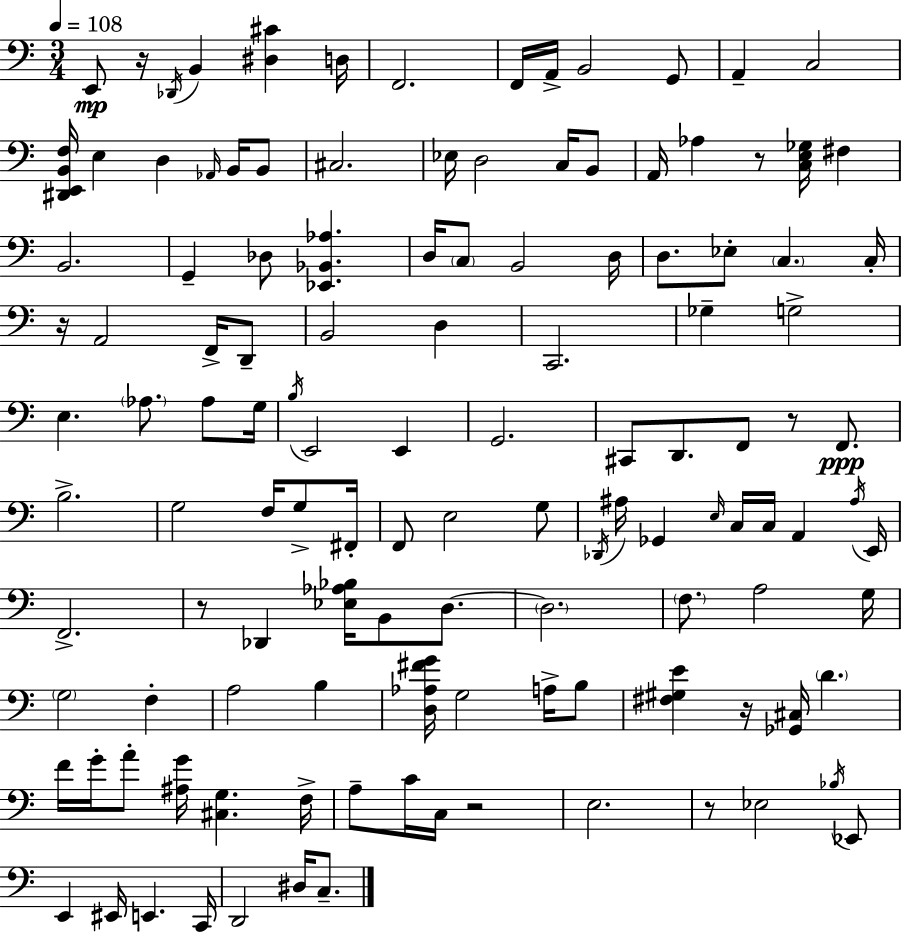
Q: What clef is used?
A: bass